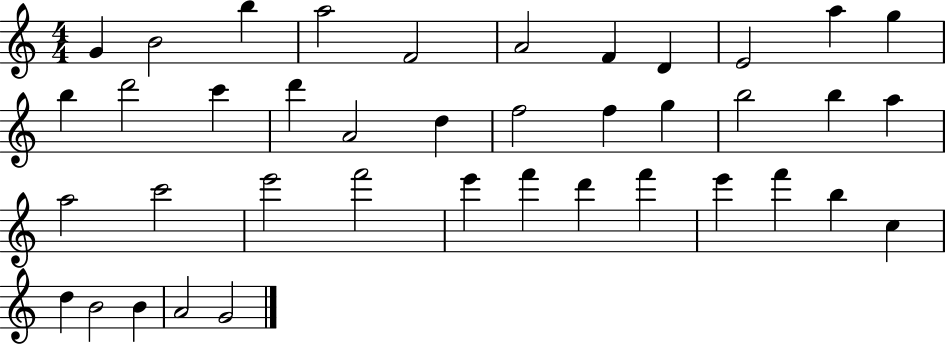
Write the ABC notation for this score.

X:1
T:
M:4/4
L:1/8
K:C
G2 B4 b2 | a4 F4 | A4 F2 D2 | E4 a2 g2 |
b2 d'4 c'2 | d'2 A4 d2 | f4 f2 g2 | b4 b2 a2 |
a4 c'4 | e'4 f'4 | e'2 f'2 d'2 f'2 | e'2 f'2 b2 c2 |
d2 B4 B2 | A4 G4 |]